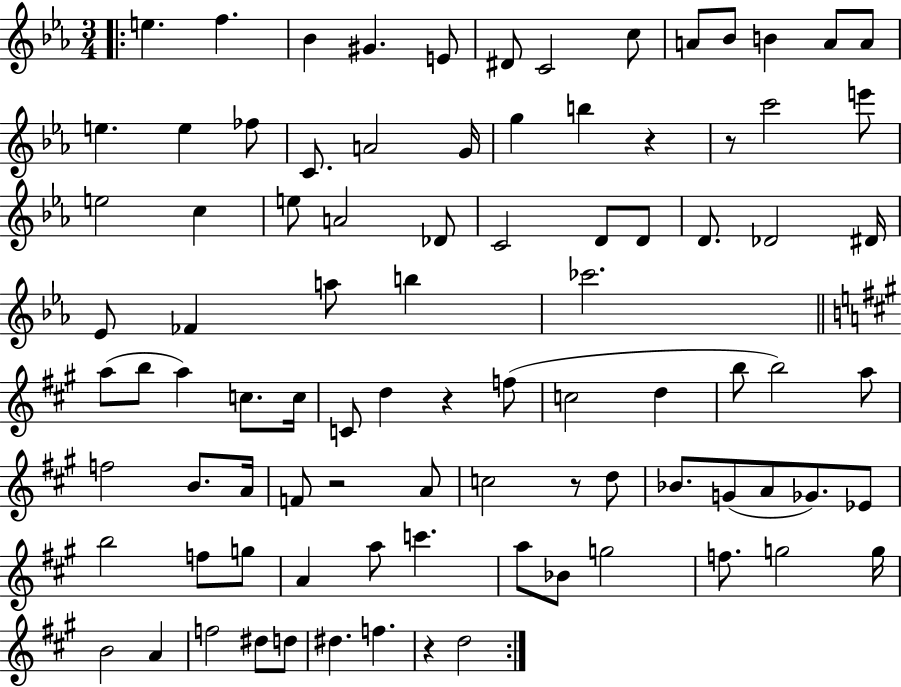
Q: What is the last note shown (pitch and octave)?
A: D5